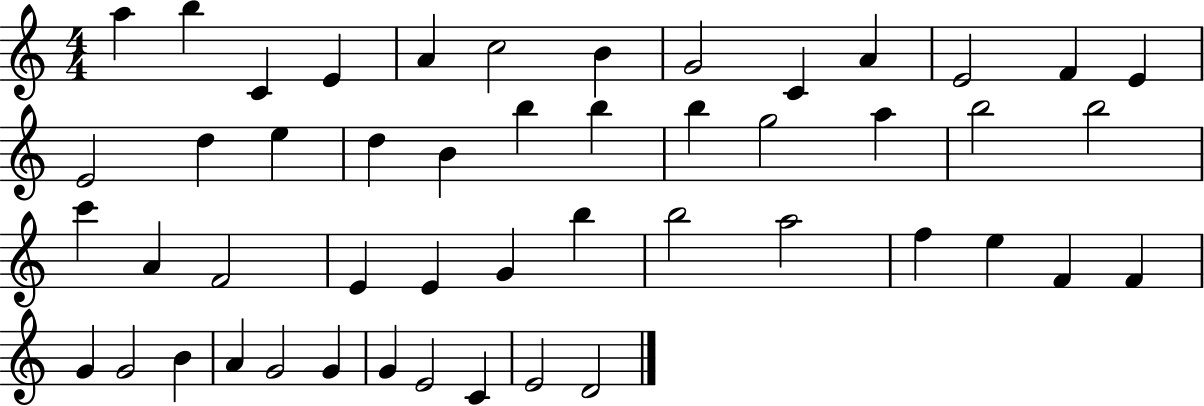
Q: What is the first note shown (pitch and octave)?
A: A5